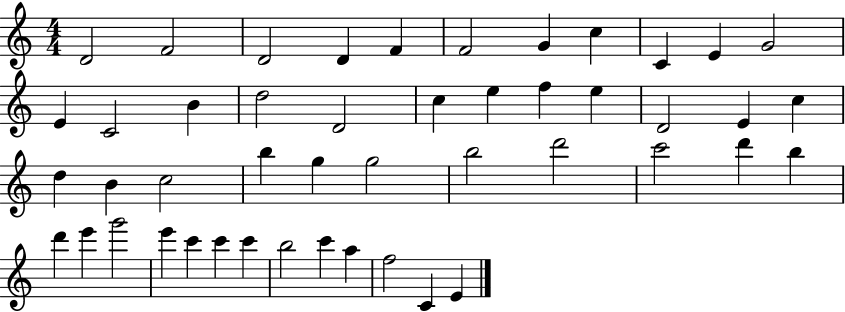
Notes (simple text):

D4/h F4/h D4/h D4/q F4/q F4/h G4/q C5/q C4/q E4/q G4/h E4/q C4/h B4/q D5/h D4/h C5/q E5/q F5/q E5/q D4/h E4/q C5/q D5/q B4/q C5/h B5/q G5/q G5/h B5/h D6/h C6/h D6/q B5/q D6/q E6/q G6/h E6/q C6/q C6/q C6/q B5/h C6/q A5/q F5/h C4/q E4/q